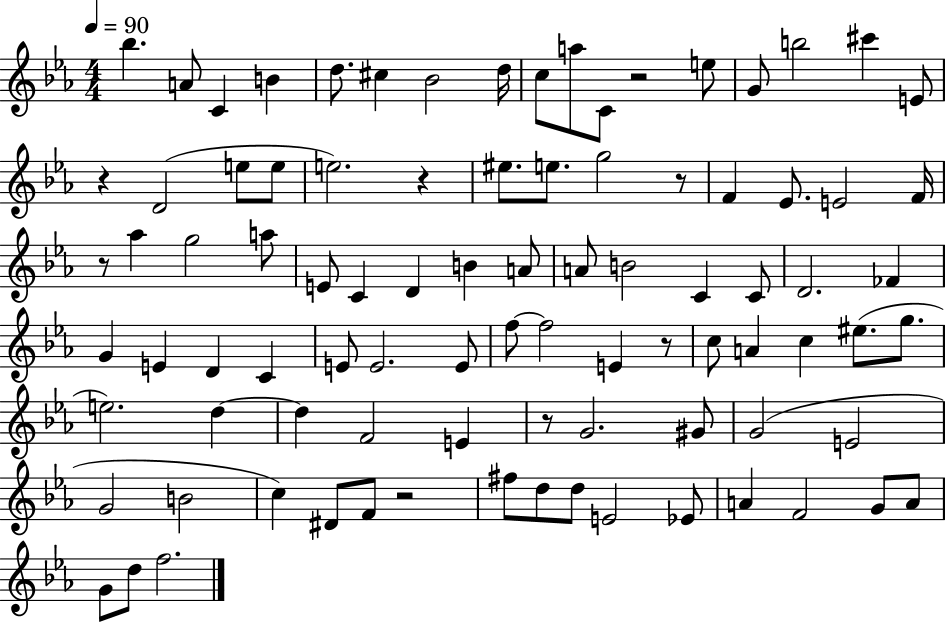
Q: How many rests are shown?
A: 8